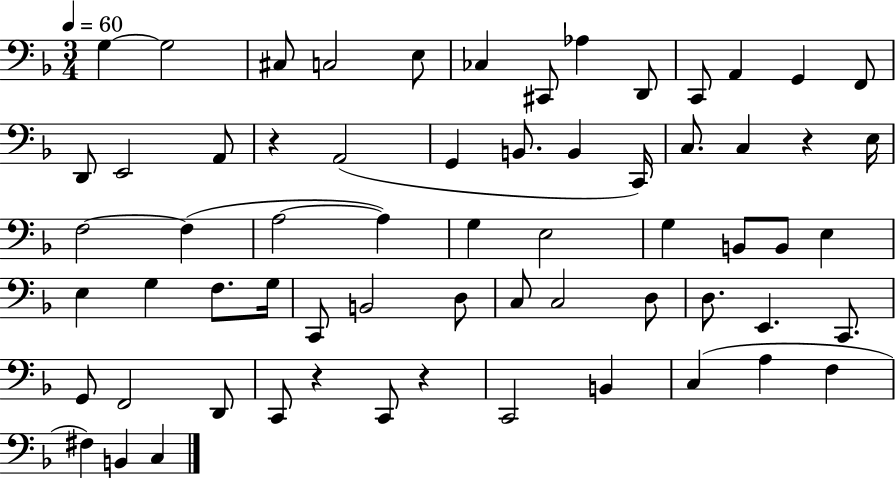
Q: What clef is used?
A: bass